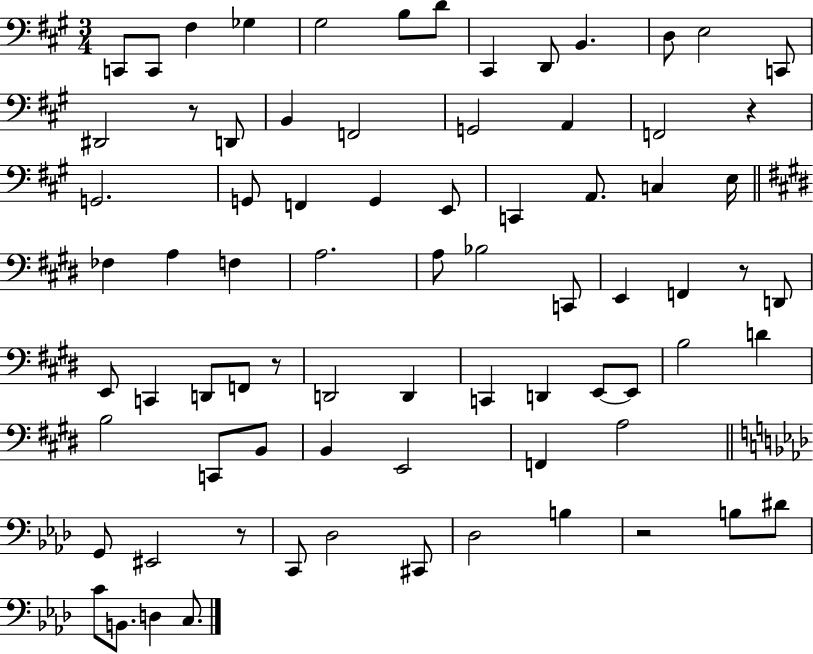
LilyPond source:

{
  \clef bass
  \numericTimeSignature
  \time 3/4
  \key a \major
  c,8 c,8 fis4 ges4 | gis2 b8 d'8 | cis,4 d,8 b,4. | d8 e2 c,8 | \break dis,2 r8 d,8 | b,4 f,2 | g,2 a,4 | f,2 r4 | \break g,2. | g,8 f,4 g,4 e,8 | c,4 a,8. c4 e16 | \bar "||" \break \key e \major fes4 a4 f4 | a2. | a8 bes2 c,8 | e,4 f,4 r8 d,8 | \break e,8 c,4 d,8 f,8 r8 | d,2 d,4 | c,4 d,4 e,8~ e,8 | b2 d'4 | \break b2 c,8 b,8 | b,4 e,2 | f,4 a2 | \bar "||" \break \key f \minor g,8 eis,2 r8 | c,8 des2 cis,8 | des2 b4 | r2 b8 dis'8 | \break c'8 b,8. d4 c8. | \bar "|."
}